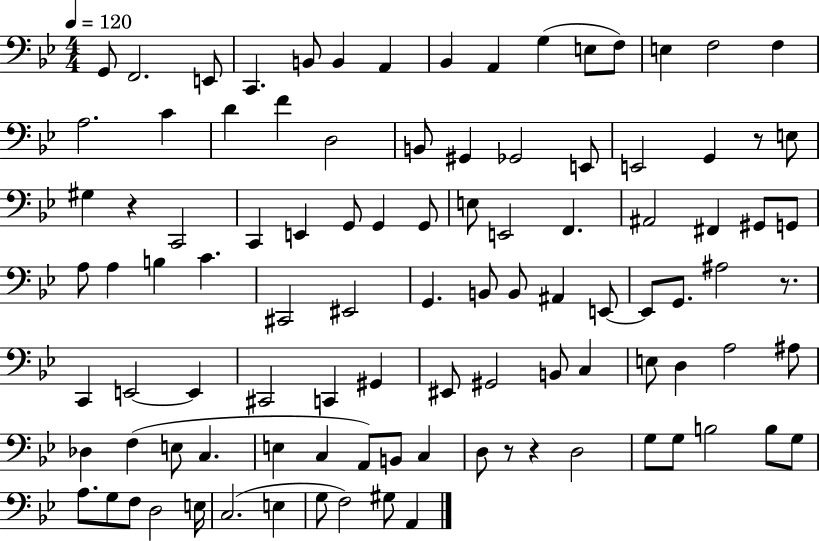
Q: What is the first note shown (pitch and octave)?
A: G2